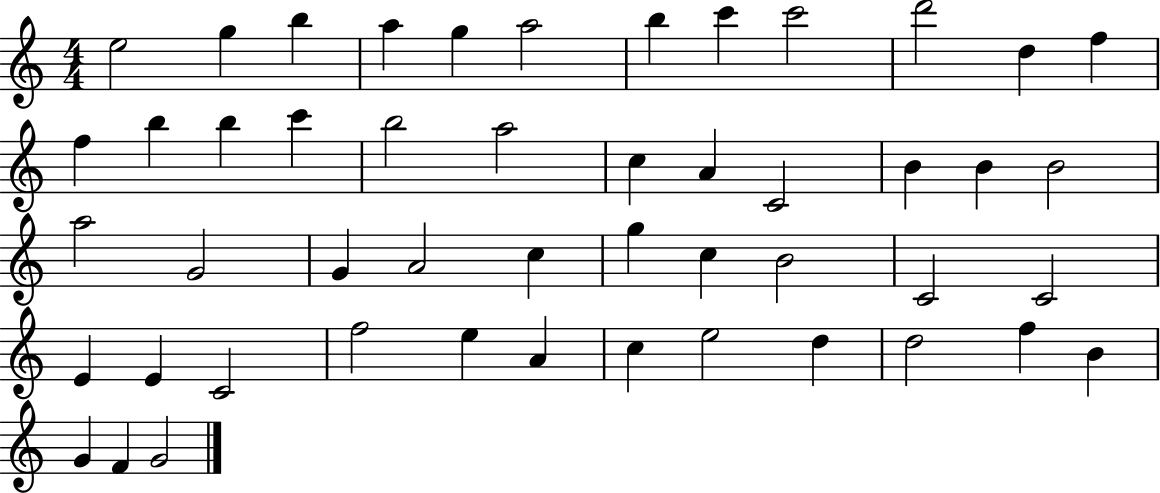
X:1
T:
M:4/4
L:1/8
K:C
e4 g2 b2 | a2 g2 a4 | b2 c'2 c'4 | d'4 d2 f2 |
f2 b2 b2 c'2 | b4 a4 | c2 A2 C4 | B2 B2 B4 |
a4 G4 | G2 A4 c2 | g2 c2 B4 | C4 C4 |
E2 E2 C4 | f4 e2 A2 | c2 e4 d2 | d4 f2 B2 |
G2 F2 G4 |]